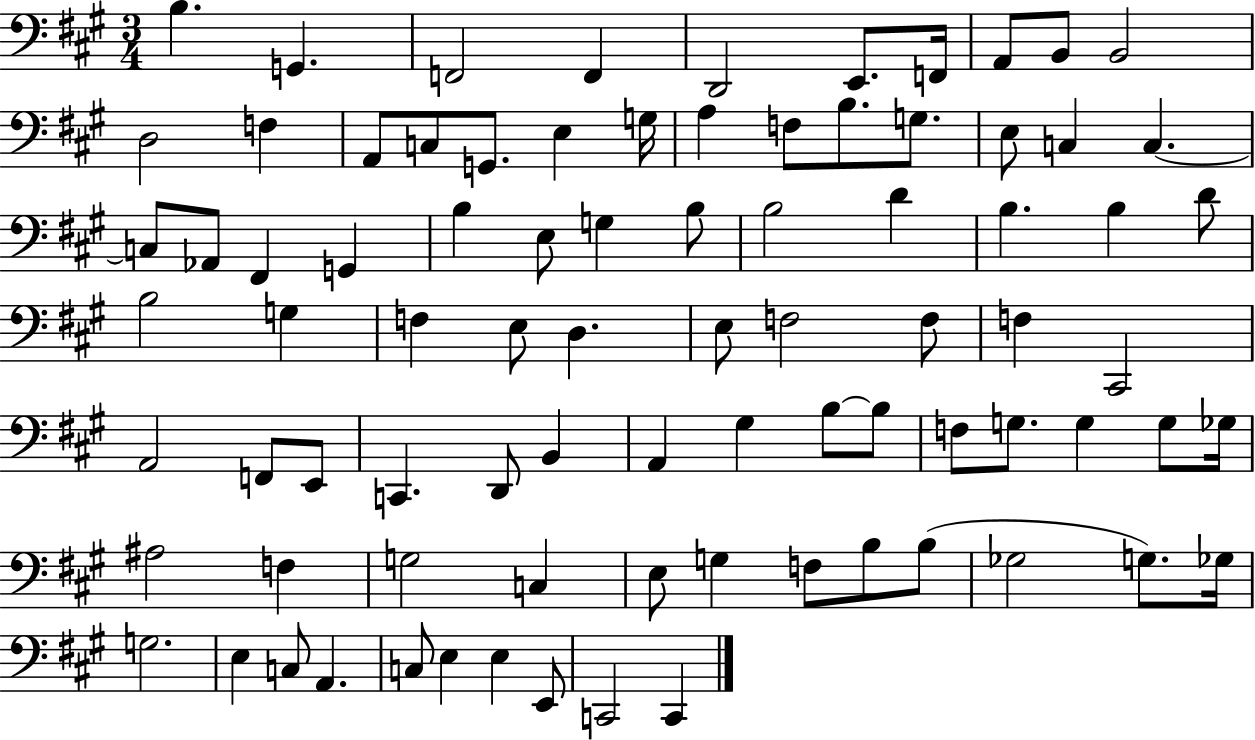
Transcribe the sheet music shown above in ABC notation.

X:1
T:
M:3/4
L:1/8
K:A clef=bass
B,3 =G,,3 | =F,,4 =F,,2 | D,,4 E,,3/2 =F,,/2 | A,, B,, B,,4 |
D,4 =F,2 | A,, =C, =G,,3/2 E,2 =G,/2 | A,2 =F, B,3/2 =G,3/2 | E, =C,2 =C,3- |
=C, _A,, F,,2 =G,,2 | B,2 E, =G,2 B, | B,4 D2 | B,3 B,2 D |
B,4 =G,2 | =F,2 E, D,3 | E, =F,4 =F, | =F,2 C,,4 |
A,,4 =F,, E,, | =C,,3 D,, B,,2 | A,,2 G,2 B,- B, | =F, =G,3/2 =G,2 =G, _G,/2 |
^A,4 =F,2 | =G,4 =C,2 | E, =G,2 =F, B, (B, | _G,4 =G,3/2) _G,/2 |
=G,6 | E,2 =C, A,,3 | =C, E,2 E,2 E,, | =C,,4 =C,,2 |]